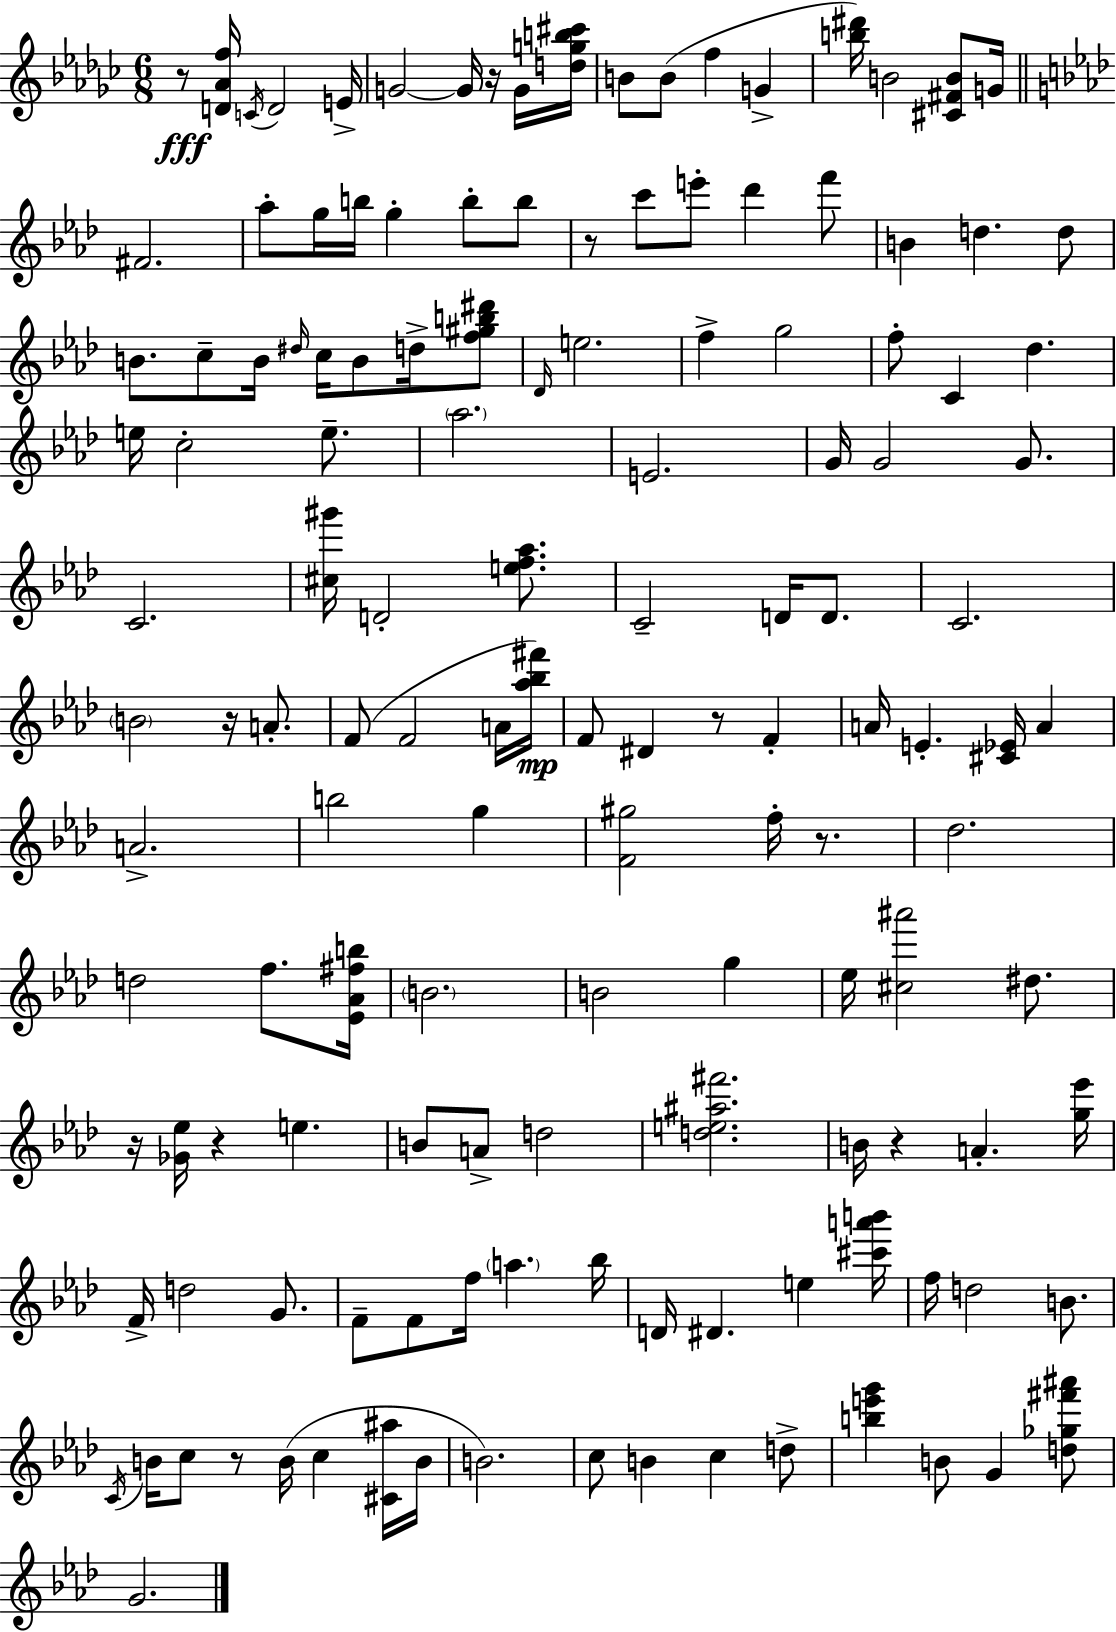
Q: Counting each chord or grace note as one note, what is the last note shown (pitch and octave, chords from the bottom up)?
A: G4